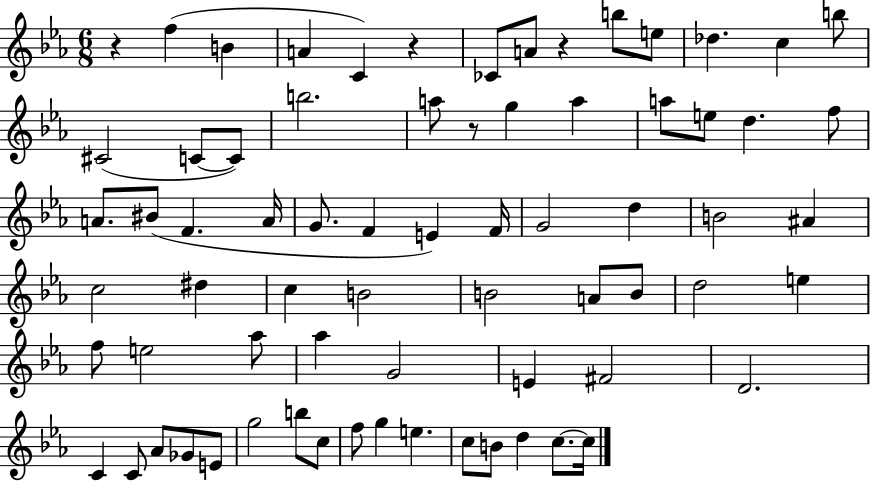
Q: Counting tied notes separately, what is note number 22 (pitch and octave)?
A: F5